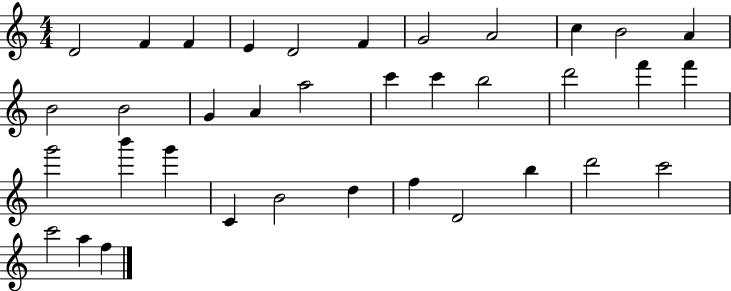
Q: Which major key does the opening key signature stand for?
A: C major